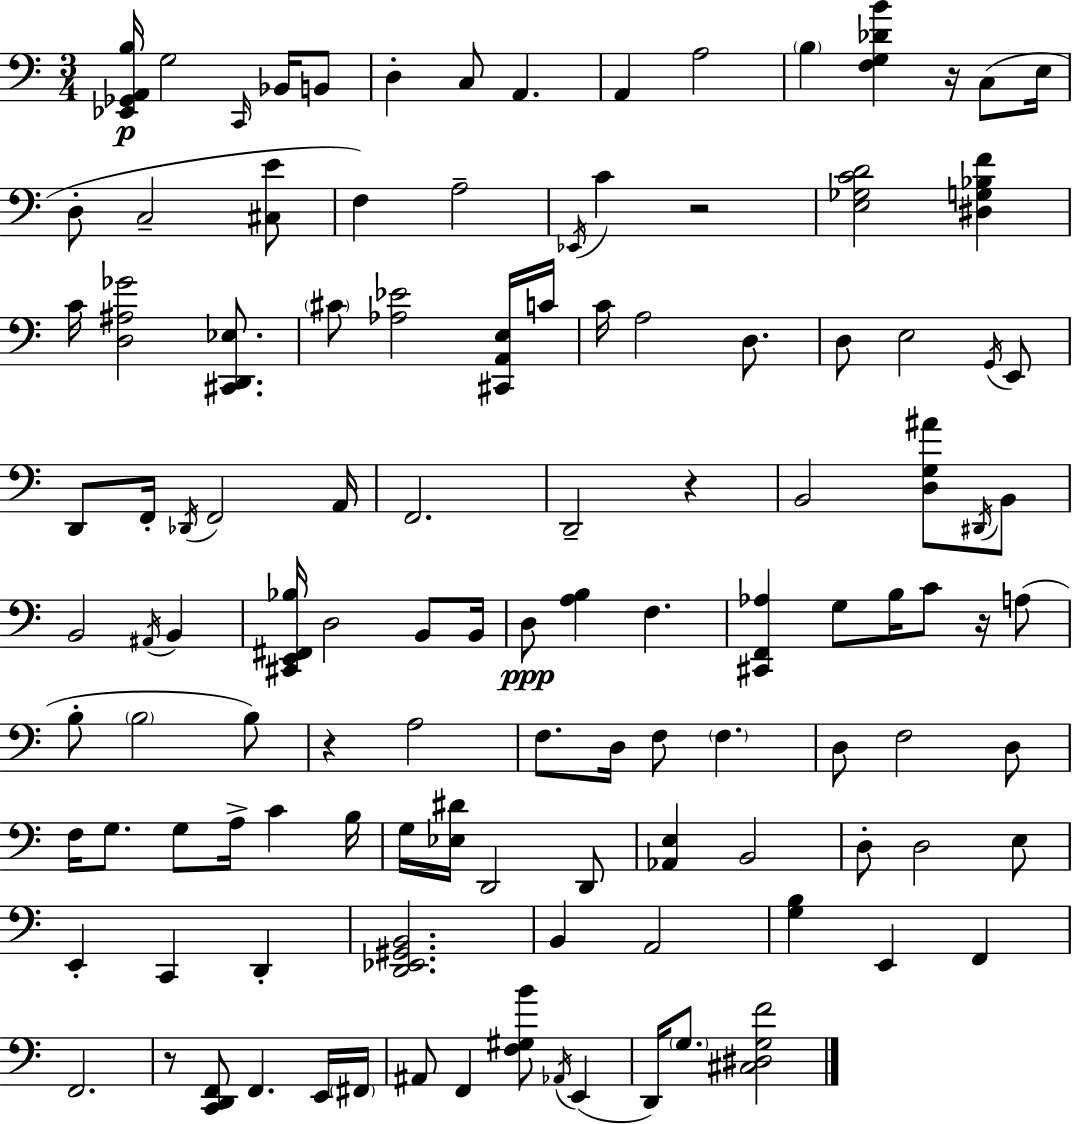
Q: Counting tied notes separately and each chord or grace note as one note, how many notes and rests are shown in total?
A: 117